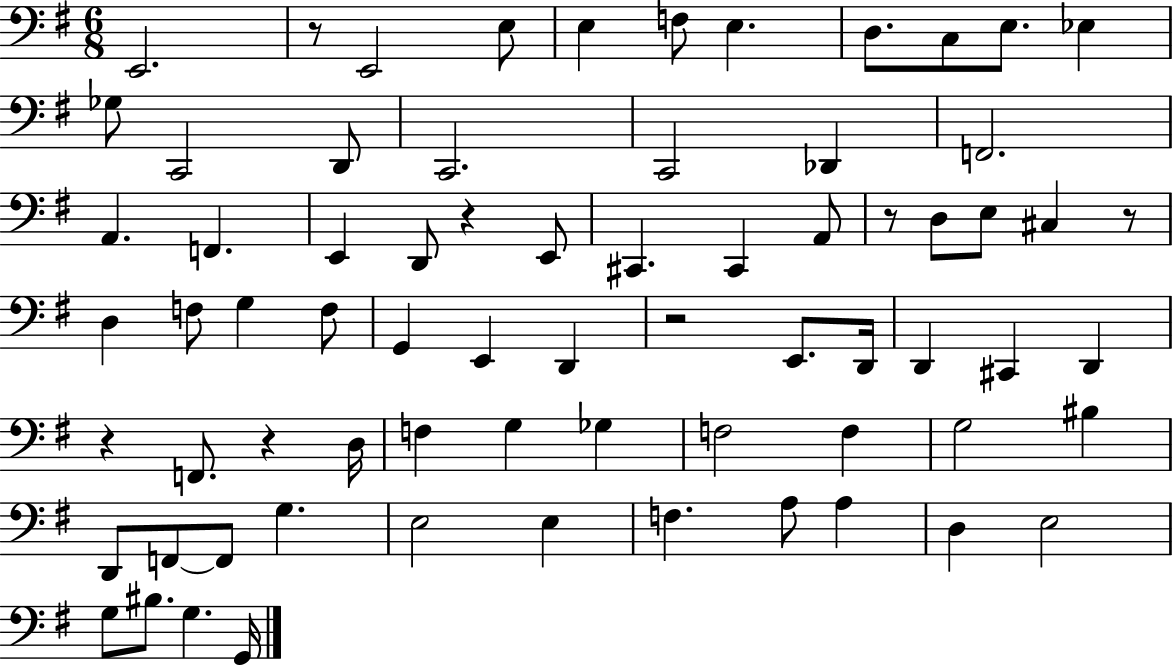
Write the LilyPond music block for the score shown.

{
  \clef bass
  \numericTimeSignature
  \time 6/8
  \key g \major
  e,2. | r8 e,2 e8 | e4 f8 e4. | d8. c8 e8. ees4 | \break ges8 c,2 d,8 | c,2. | c,2 des,4 | f,2. | \break a,4. f,4. | e,4 d,8 r4 e,8 | cis,4. cis,4 a,8 | r8 d8 e8 cis4 r8 | \break d4 f8 g4 f8 | g,4 e,4 d,4 | r2 e,8. d,16 | d,4 cis,4 d,4 | \break r4 f,8. r4 d16 | f4 g4 ges4 | f2 f4 | g2 bis4 | \break d,8 f,8~ f,8 g4. | e2 e4 | f4. a8 a4 | d4 e2 | \break g8 bis8. g4. g,16 | \bar "|."
}